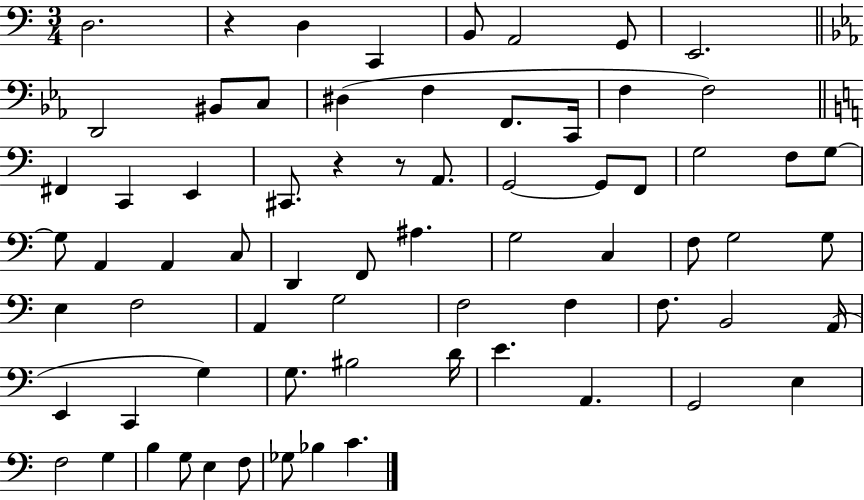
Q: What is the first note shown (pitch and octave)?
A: D3